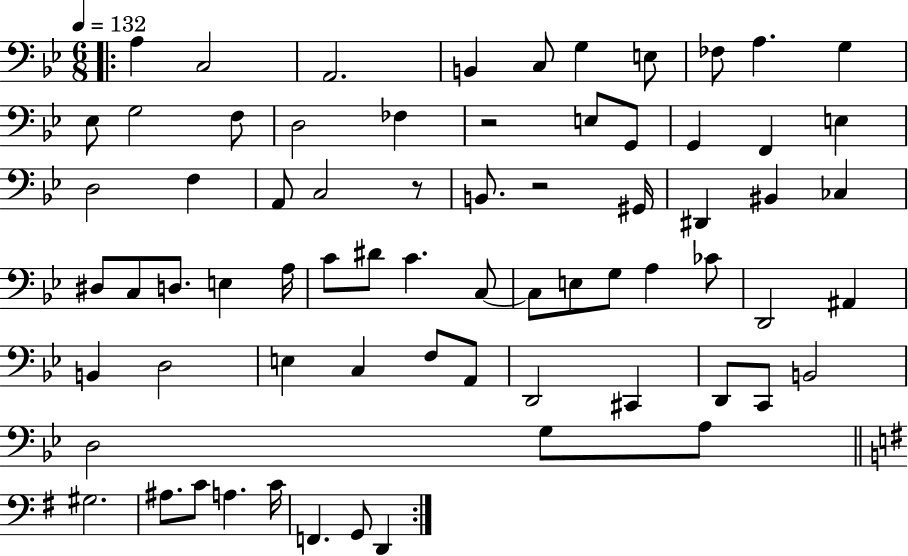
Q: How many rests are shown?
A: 3